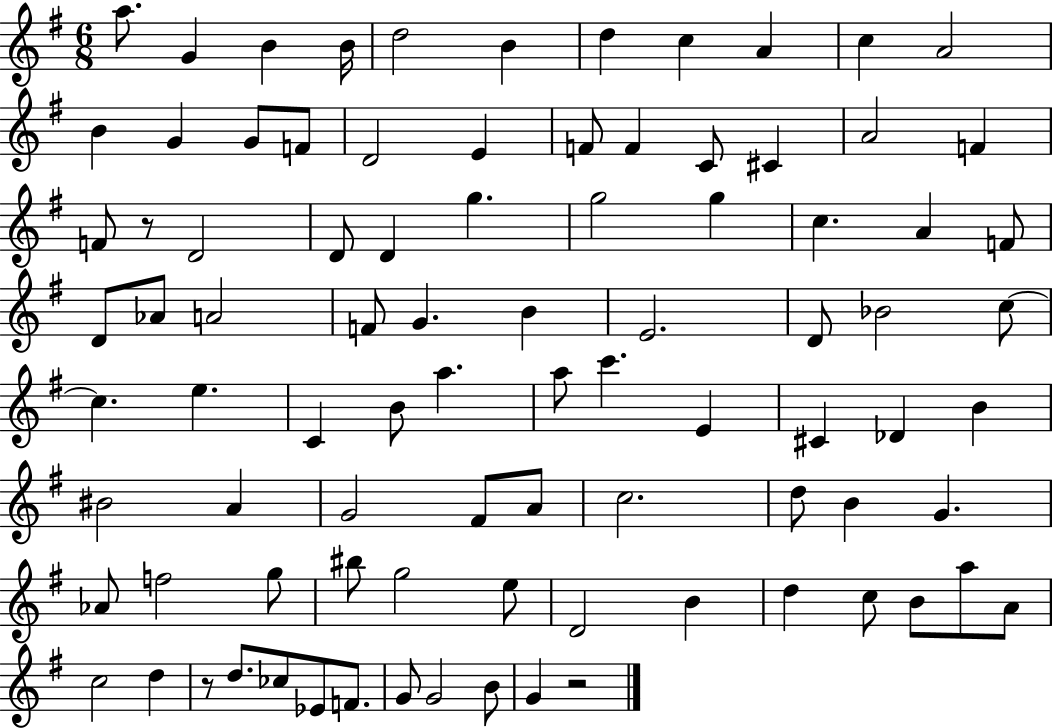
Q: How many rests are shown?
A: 3